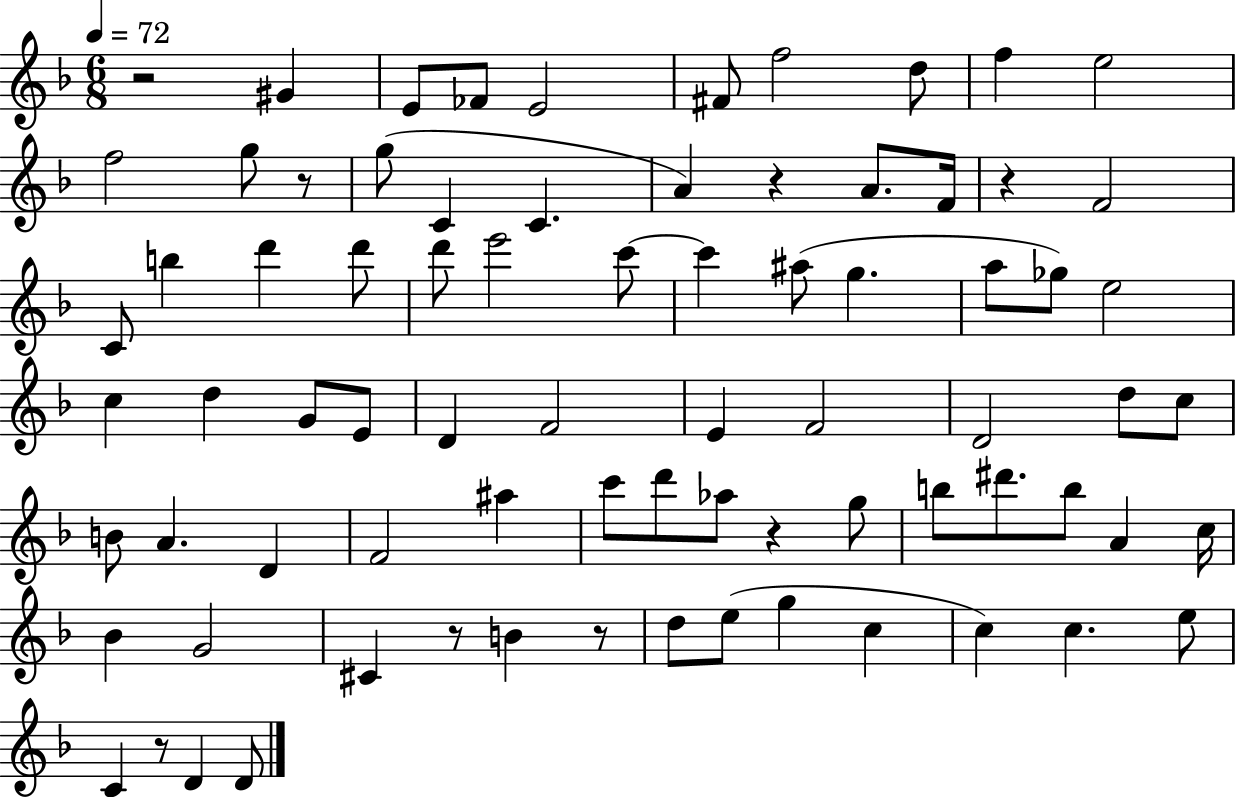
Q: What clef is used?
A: treble